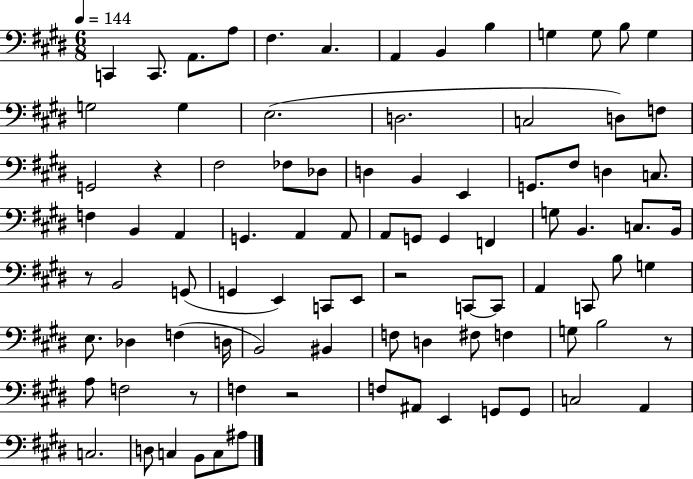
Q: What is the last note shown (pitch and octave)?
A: A#3